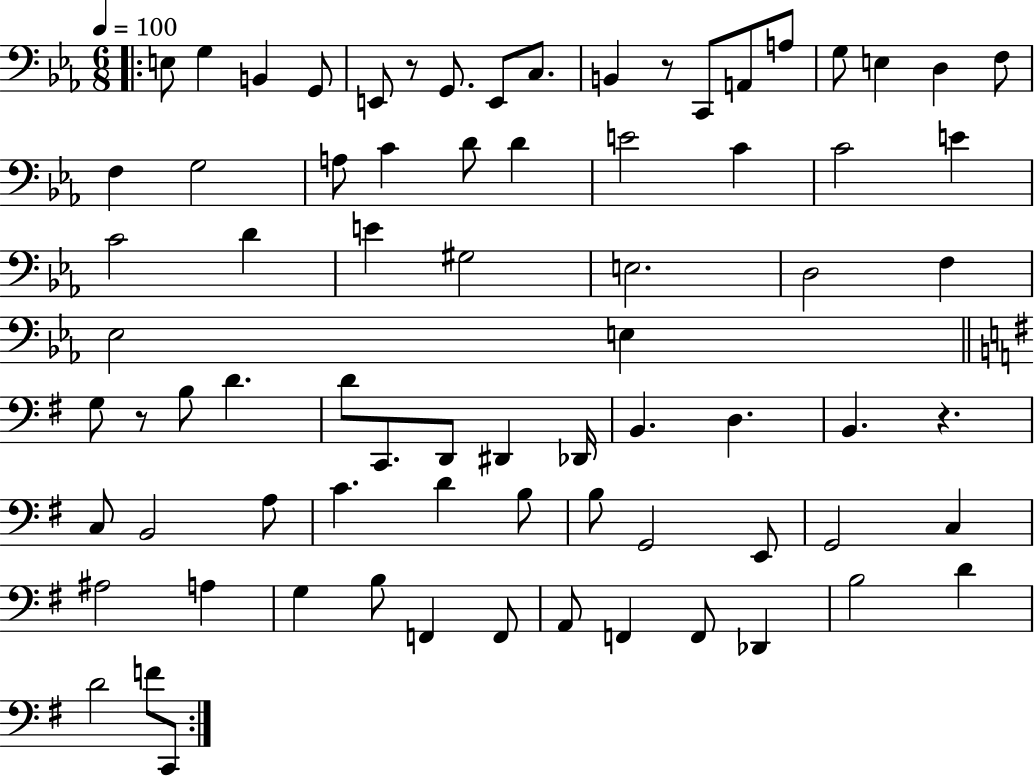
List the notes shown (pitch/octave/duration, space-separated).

E3/e G3/q B2/q G2/e E2/e R/e G2/e. E2/e C3/e. B2/q R/e C2/e A2/e A3/e G3/e E3/q D3/q F3/e F3/q G3/h A3/e C4/q D4/e D4/q E4/h C4/q C4/h E4/q C4/h D4/q E4/q G#3/h E3/h. D3/h F3/q Eb3/h E3/q G3/e R/e B3/e D4/q. D4/e C2/e. D2/e D#2/q Db2/s B2/q. D3/q. B2/q. R/q. C3/e B2/h A3/e C4/q. D4/q B3/e B3/e G2/h E2/e G2/h C3/q A#3/h A3/q G3/q B3/e F2/q F2/e A2/e F2/q F2/e Db2/q B3/h D4/q D4/h F4/e C2/e